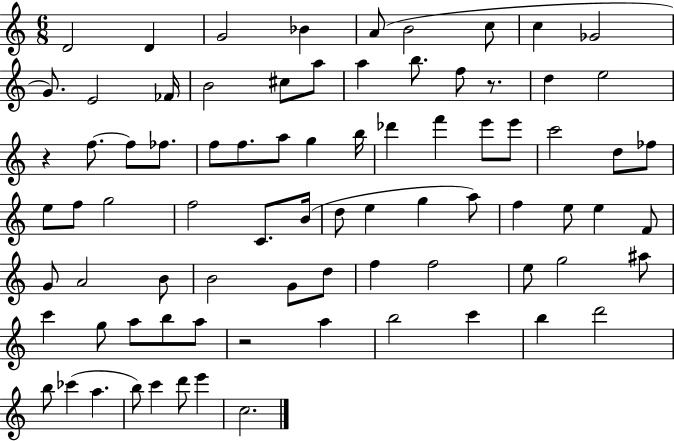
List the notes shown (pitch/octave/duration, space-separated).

D4/h D4/q G4/h Bb4/q A4/e B4/h C5/e C5/q Gb4/h G4/e. E4/h Fb4/s B4/h C#5/e A5/e A5/q B5/e. F5/e R/e. D5/q E5/h R/q F5/e. F5/e Fb5/e. F5/e F5/e. A5/e G5/q B5/s Db6/q F6/q E6/e E6/e C6/h D5/e Fb5/e E5/e F5/e G5/h F5/h C4/e. B4/s D5/e E5/q G5/q A5/e F5/q E5/e E5/q F4/e G4/e A4/h B4/e B4/h G4/e D5/e F5/q F5/h E5/e G5/h A#5/e C6/q G5/e A5/e B5/e A5/e R/h A5/q B5/h C6/q B5/q D6/h B5/e Cb6/q A5/q. B5/e C6/q D6/e E6/q C5/h.